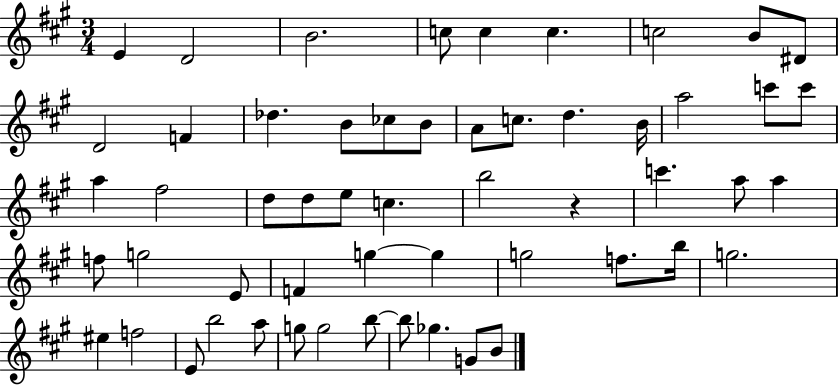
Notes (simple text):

E4/q D4/h B4/h. C5/e C5/q C5/q. C5/h B4/e D#4/e D4/h F4/q Db5/q. B4/e Cb5/e B4/e A4/e C5/e. D5/q. B4/s A5/h C6/e C6/e A5/q F#5/h D5/e D5/e E5/e C5/q. B5/h R/q C6/q. A5/e A5/q F5/e G5/h E4/e F4/q G5/q G5/q G5/h F5/e. B5/s G5/h. E#5/q F5/h E4/e B5/h A5/e G5/e G5/h B5/e B5/e Gb5/q. G4/e B4/e